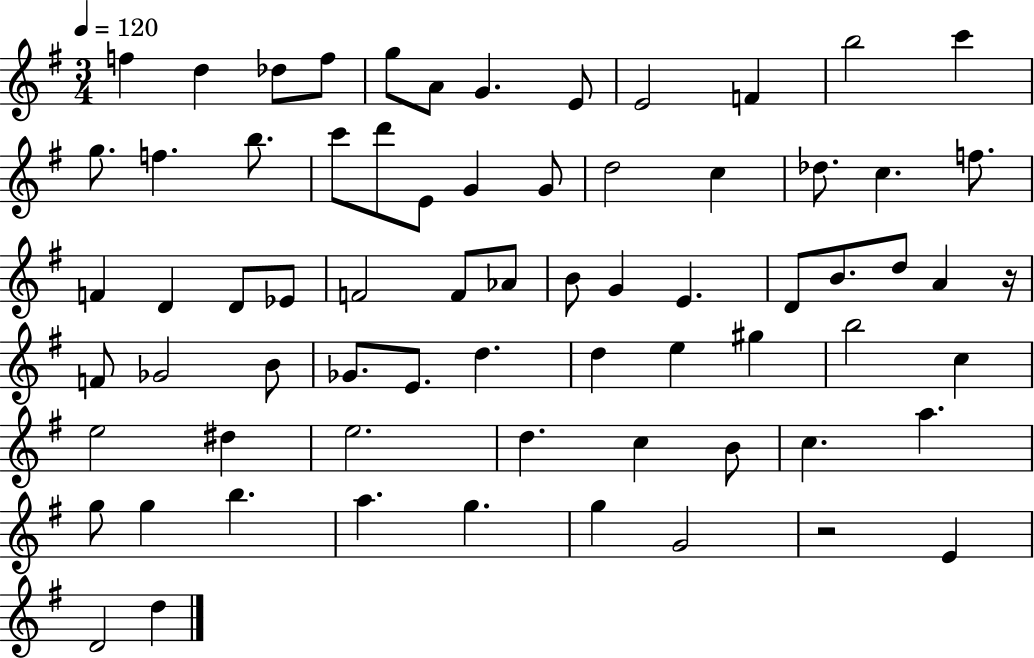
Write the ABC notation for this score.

X:1
T:
M:3/4
L:1/8
Q:1/4=120
K:G
=f2 d2 _d =f | g A G3 E | E4 =F2 | b4 c'2 |
g3/2 =f3 b3/2 | c' d' E G2 G | d4 c2 | _d3/2 c3 =f3/2 |
=F2 D2 D _E | =F4 =F _A | B G2 E3 | D B3/2 d A2 z/2 |
=F _G4 B | _G3/2 E3/2 d3 | d2 e2 ^g2 | b4 c2 |
e4 ^d2 | e6 | d3 c2 B | c3 a3 |
g g2 b3 | a3 g3 | g2 G4 | z4 E2 |
D4 d2 |]